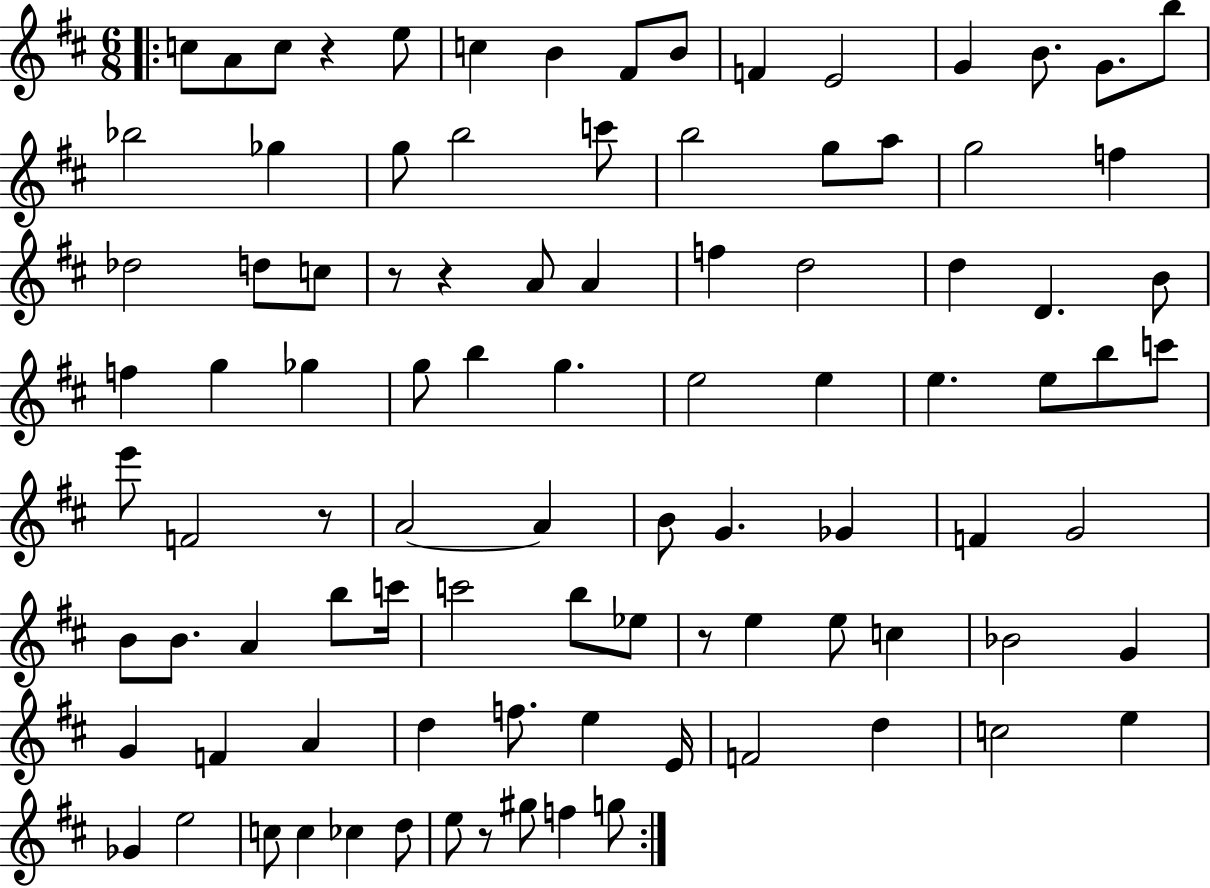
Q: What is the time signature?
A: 6/8